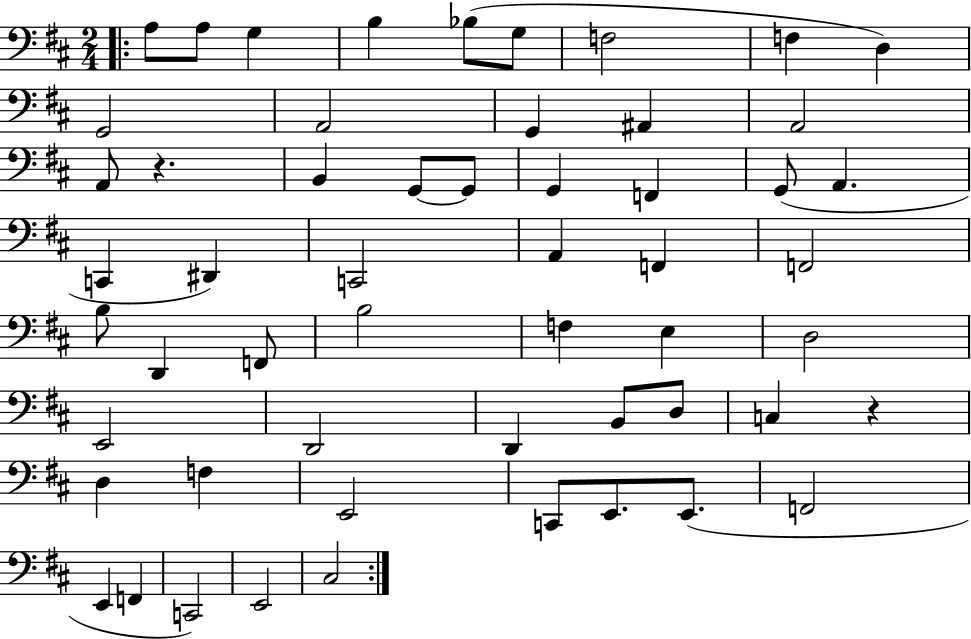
X:1
T:
M:2/4
L:1/8
K:D clef=bass
|: A, A, G,2 | B,2 (_B, G, | =F,4 | =F,2 D,2) |
G,,4 | A,,4 | G,,2 ^A,,2 | A,,4 |
A,, z3 | B,,2 G,,- G,, | G,,2 =F,,2 | (G,, A,,3 |
=C,,2 ^D,,2) | =C,,4 | A,,2 =F,,2 | =F,,4 |
B, D,,2 =F,, | B,4 | =F,2 E,2 | D,4 |
E,,4 | D,,4 | D,,2 B,, D, | =C,2 z2 |
D,2 =F,2 | E,,4 | =C,, E,,3/2 (E,,3/2 | =F,,4 |
E,,2 =F,,2 | =C,,4) | E,,4 | C,4 :|